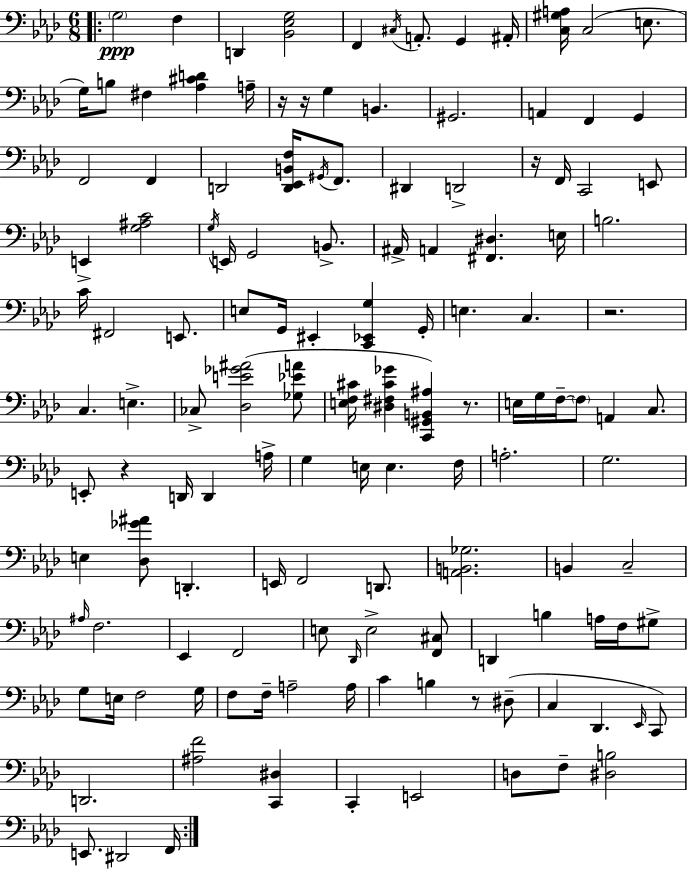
G3/h F3/q D2/q [Bb2,Eb3,G3]/h F2/q {C#3/s} A2/e. G2/q A#2/s [C3,G#3,A3]/s C3/h E3/e. G3/s B3/e F#3/q [Ab3,C#4,D4]/q A3/s R/s R/s G3/q B2/q. G#2/h. A2/q F2/q G2/q F2/h F2/q D2/h [D2,Eb2,B2,F3]/s {G#2/s} F2/e. D#2/q D2/h R/s F2/s C2/h E2/e E2/q [G3,A#3,C4]/h {G3/s} E2/s G2/h B2/e. A#2/s A2/q [F#2,D#3]/q. E3/s B3/h. C4/s F#2/h E2/e. E3/e G2/s E#2/q [C2,Eb2,G3]/q G2/s E3/q. C3/q. R/h. C3/q. E3/q. Cb3/e [Db3,E4,Gb4,A#4]/h [Gb3,Eb4,A4]/e [E3,F3,C#4]/s [D#3,F#3,C#4,Gb4]/q [C2,G#2,B2,A#3]/q R/e. E3/s G3/s F3/s F3/e A2/q C3/e. E2/e R/q D2/s D2/q A3/s G3/q E3/s E3/q. F3/s A3/h. G3/h. E3/q [Db3,Gb4,A#4]/e D2/q. E2/s F2/h D2/e. [A2,B2,Gb3]/h. B2/q C3/h {A#3/s} F3/h. Eb2/q F2/h E3/e {Db2/s} E3/h [F2,C#3]/e D2/q B3/q A3/s F3/s G#3/e G3/e E3/s F3/h G3/s F3/e F3/s A3/h A3/s C4/q B3/q R/e D#3/e C3/q Db2/q. {Eb2/s} C2/e D2/h. [A#3,F4]/h [C2,D#3]/q C2/q E2/h D3/e F3/e [D#3,B3]/h E2/e. D#2/h F2/s